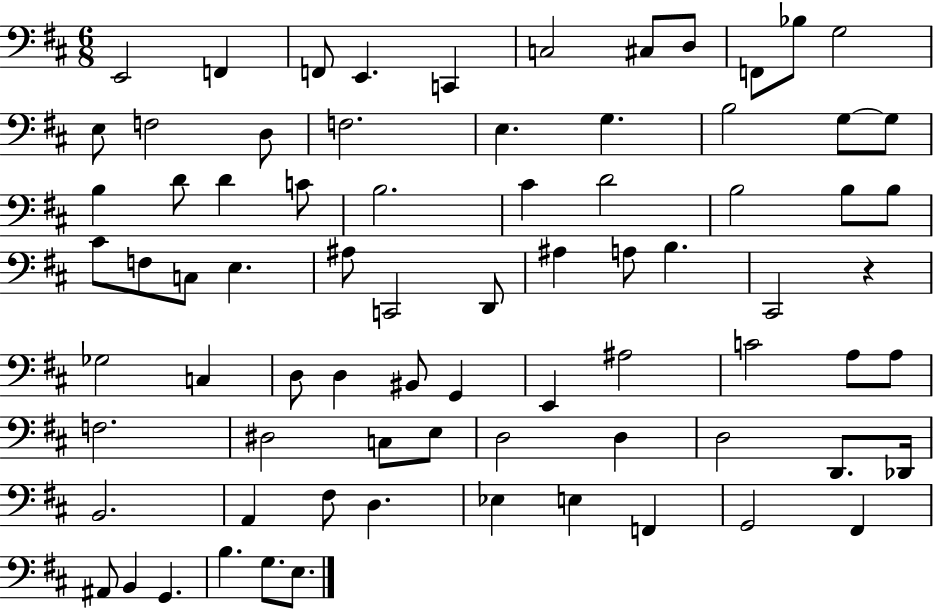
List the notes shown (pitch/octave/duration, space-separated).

E2/h F2/q F2/e E2/q. C2/q C3/h C#3/e D3/e F2/e Bb3/e G3/h E3/e F3/h D3/e F3/h. E3/q. G3/q. B3/h G3/e G3/e B3/q D4/e D4/q C4/e B3/h. C#4/q D4/h B3/h B3/e B3/e C#4/e F3/e C3/e E3/q. A#3/e C2/h D2/e A#3/q A3/e B3/q. C#2/h R/q Gb3/h C3/q D3/e D3/q B#2/e G2/q E2/q A#3/h C4/h A3/e A3/e F3/h. D#3/h C3/e E3/e D3/h D3/q D3/h D2/e. Db2/s B2/h. A2/q F#3/e D3/q. Eb3/q E3/q F2/q G2/h F#2/q A#2/e B2/q G2/q. B3/q. G3/e. E3/e.